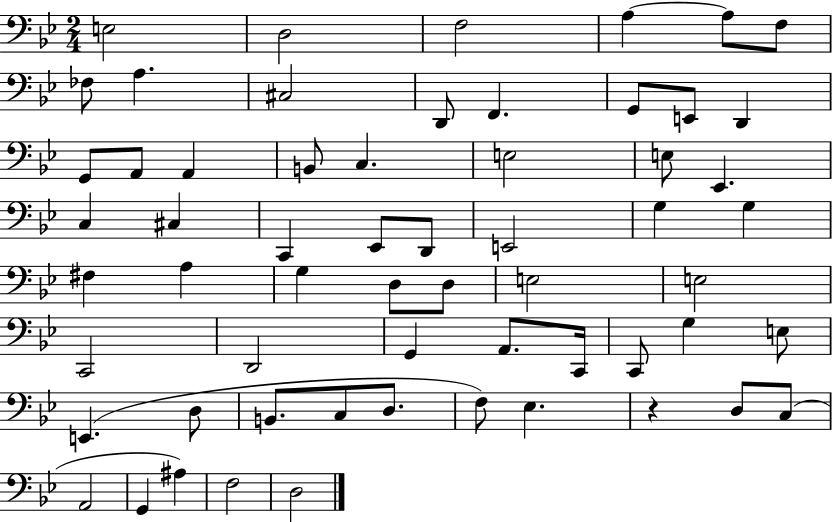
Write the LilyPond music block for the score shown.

{
  \clef bass
  \numericTimeSignature
  \time 2/4
  \key bes \major
  e2 | d2 | f2 | a4~ a8 f8 | \break fes8 a4. | cis2 | d,8 f,4. | g,8 e,8 d,4 | \break g,8 a,8 a,4 | b,8 c4. | e2 | e8 ees,4. | \break c4 cis4 | c,4 ees,8 d,8 | e,2 | g4 g4 | \break fis4 a4 | g4 d8 d8 | e2 | e2 | \break c,2 | d,2 | g,4 a,8. c,16 | c,8 g4 e8 | \break e,4.( d8 | b,8. c8 d8. | f8) ees4. | r4 d8 c8( | \break a,2 | g,4 ais4) | f2 | d2 | \break \bar "|."
}